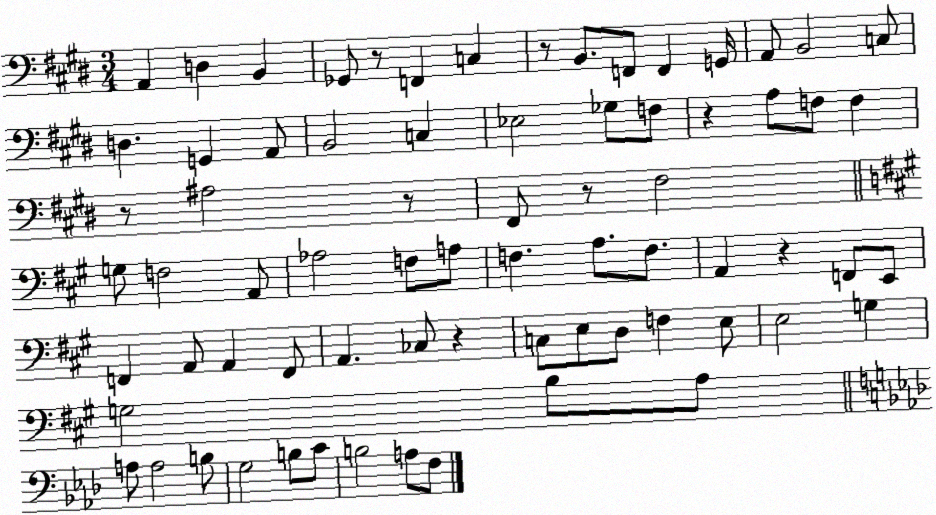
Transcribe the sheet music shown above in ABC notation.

X:1
T:
M:3/4
L:1/8
K:E clef=bass
A,,2 =D,2 B,,2 | _G,, z =F,,2 =C,2 | z B,,3/2 =F,, =F,,2 =G,,/2 | A,, B,,4 =C, |
=D,3 =G,,2 A,, | B,,4 =C,2 | _E,4 _G, =F, | z2 A, =F, =F,2 |
z ^A,4 z | F,, z F,4 ||
K:A clef=bass
=G, =F,4 A,, | _A,4 =F, =A, | =F,3 A,3/2 =F,3/2 | A,,2 z2 =F,, E,, |
=F,,2 A,, A,,2 =F,, | A,,3 _C, z2 | =C, E, D, =F,2 E, | E,4 =G,2 |
=G,4 B, A, ||
K:Fm clef=bass
=A, =A,4 =B, | G,4 =B, C | =B,4 =A, F, |]